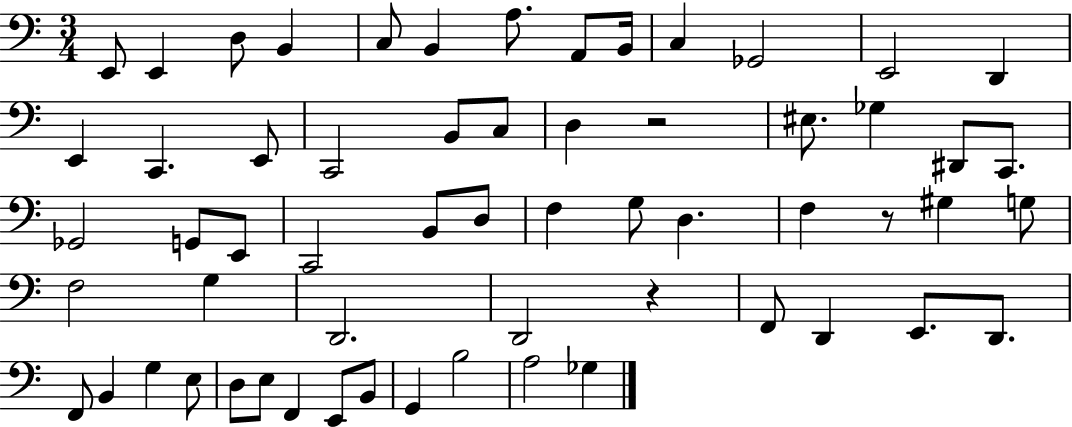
X:1
T:
M:3/4
L:1/8
K:C clef=bass
E,, E,,2 D, B,,2 | C, B,,2 A,3/2 A,, B,,/2 | C,2 _G,,4 | E,,4 D,,2 |
E,,2 C,,3 E,, | C,,4 B,, C, | D,2 z4 | ^E,3/2 _G,2 ^D,, C,,3/2 |
_G,,4 =G,, E,, | C,,4 B,, D, | F,2 G, D,3 | F,2 z ^G,2 =G, |
F,4 G,2 | D,,6 | D,,4 z2 | F,, D,,2 E,,3/2 D,,3/2 |
F,, B,,2 G,2 E, | D, E, F,,2 E,, B,, | G,,2 B,4 | A,4 _G,2 |]